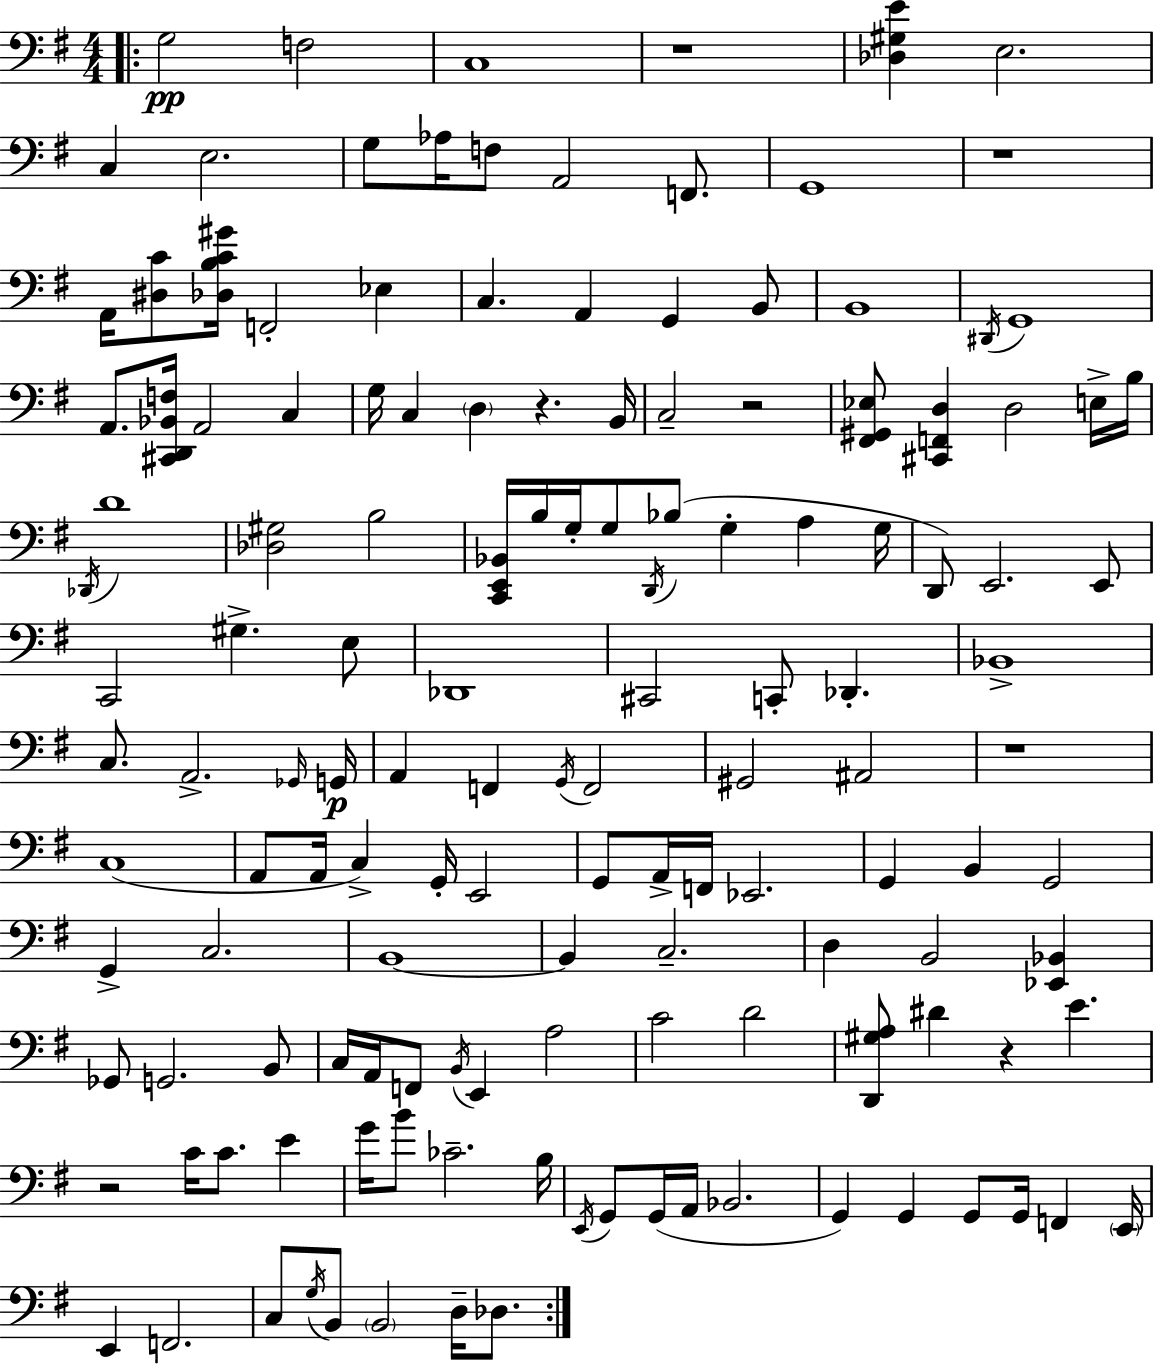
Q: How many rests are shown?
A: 7